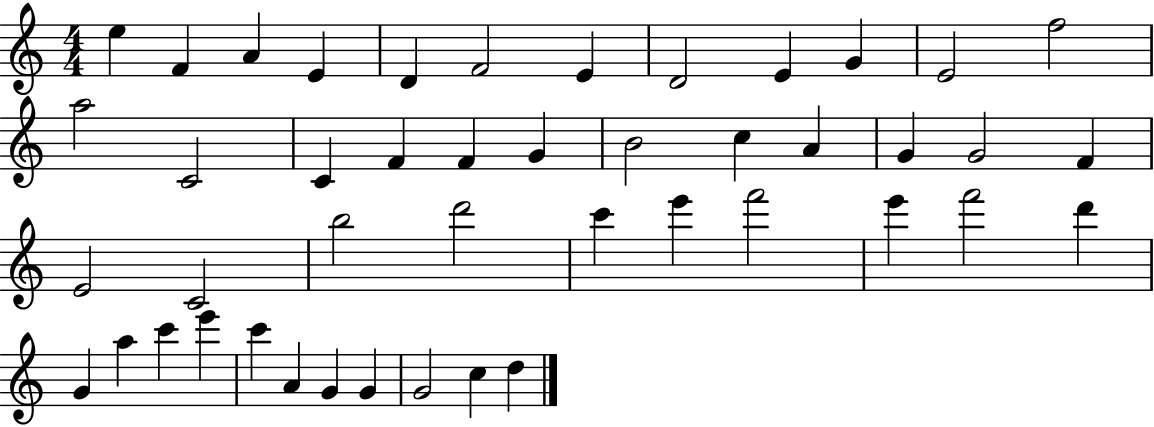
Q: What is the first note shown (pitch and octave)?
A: E5